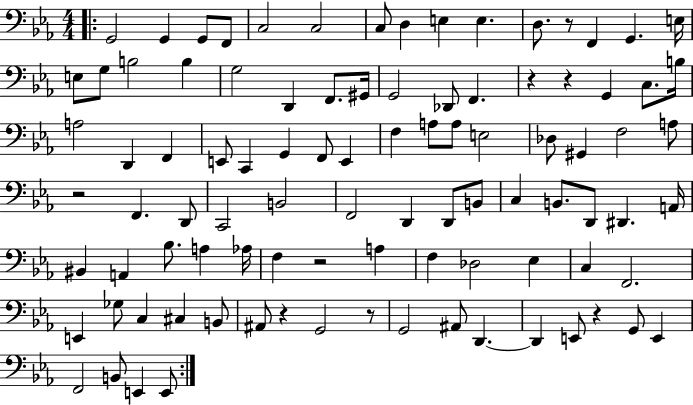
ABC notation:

X:1
T:
M:4/4
L:1/8
K:Eb clef=bass
|: G,,4 G,,2 G,, F,, | C,4 C,4 | C, D,2 =E,2 =E,3 | D,3/2 z F,,2 G,,3 =E,/2 |
=E, G, =B,4 =B,2 | G,4 D,,2 F,,3/2 ^G,,/2 | G,,4 _D,, F,,3 | z2 z2 G,,2 C,3/2 =B,/2 |
=A,4 D,,2 F,,2 | =E,, C,,2 G,,2 F,, =E,,2 | F,2 =A, =A, =E,4 | _D, ^G,,2 F,4 =A, |
z4 F,,3 D,, | C,,4 =B,,4 | F,,4 D,,2 D,, =B,, | C,2 =B,,3/2 D,, ^D,,3 =A,,/2 |
^B,,2 =A,,2 _B,3/2 =A,2 _A,/2 | F,2 z4 =A,2 | F,2 _D,4 E,2 | C,2 F,,6 |
=E,,2 _G, C,2 ^C,2 =B,, | ^A,, z2 G,,4 z | G,,4 ^A,, D,,3- | D,,2 =E,, z2 G,, =E,,2 |
F,,4 =B,, =E,,2 =E,, :|